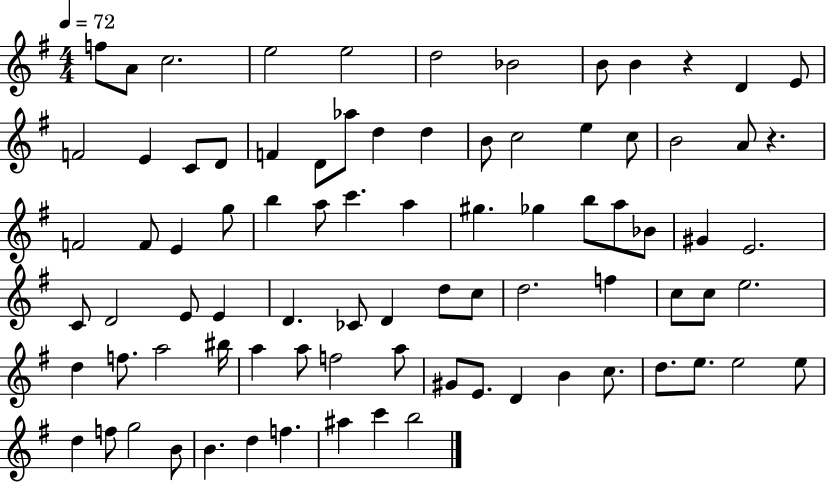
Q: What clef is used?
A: treble